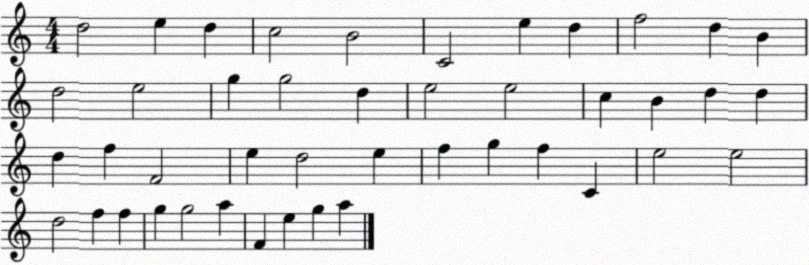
X:1
T:
M:4/4
L:1/8
K:C
d4 e2 d2 | c4 B4 | C4 e2 d2 | f4 d2 B2 |
d4 e4 | g2 g4 d2 | e4 e4 | c2 B2 d2 d2 |
d2 f2 F4 | e2 d4 e2 | f2 g2 f2 C2 | e4 e4 |
d4 f2 f2 | g2 g4 a2 | F2 e2 g2 a2 |]